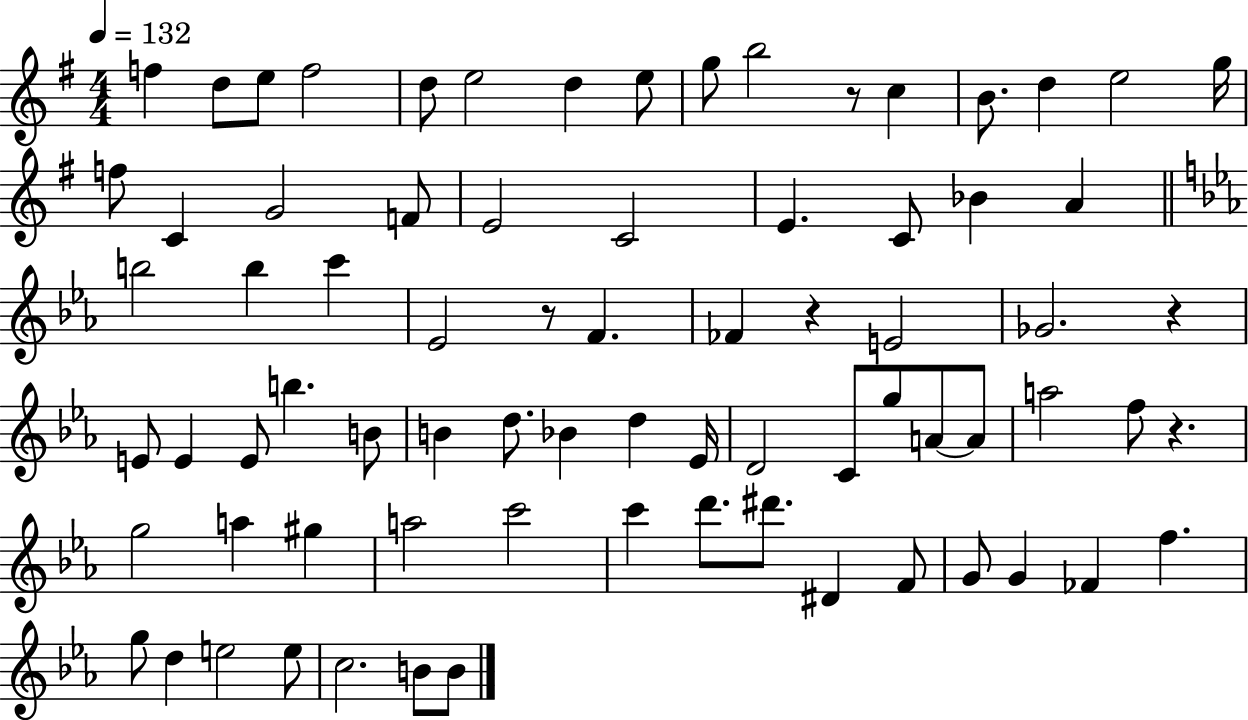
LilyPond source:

{
  \clef treble
  \numericTimeSignature
  \time 4/4
  \key g \major
  \tempo 4 = 132
  f''4 d''8 e''8 f''2 | d''8 e''2 d''4 e''8 | g''8 b''2 r8 c''4 | b'8. d''4 e''2 g''16 | \break f''8 c'4 g'2 f'8 | e'2 c'2 | e'4. c'8 bes'4 a'4 | \bar "||" \break \key c \minor b''2 b''4 c'''4 | ees'2 r8 f'4. | fes'4 r4 e'2 | ges'2. r4 | \break e'8 e'4 e'8 b''4. b'8 | b'4 d''8. bes'4 d''4 ees'16 | d'2 c'8 g''8 a'8~ a'8 | a''2 f''8 r4. | \break g''2 a''4 gis''4 | a''2 c'''2 | c'''4 d'''8. dis'''8. dis'4 f'8 | g'8 g'4 fes'4 f''4. | \break g''8 d''4 e''2 e''8 | c''2. b'8 b'8 | \bar "|."
}